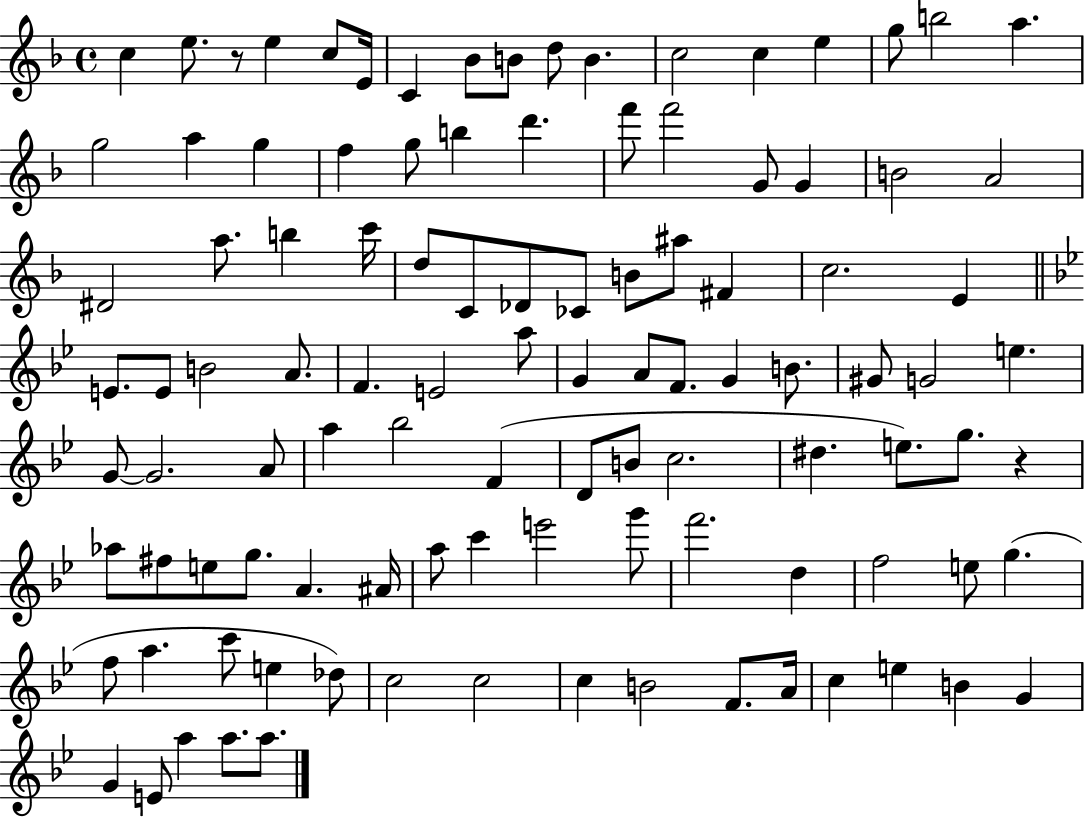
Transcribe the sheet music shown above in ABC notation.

X:1
T:
M:C
L:1/8
K:F
c2 e3/2 z e2 c E/2 | C2 B =B d =B3 | c4 c2 e2 | g =b4 a3 |
g4 a2 g2 | f2 g =b2 d'3 | f' f'4 G G2 | =B4 A4 |
^D4 a3/2 =b2 c'/2 | d C _D _C =B ^a ^F2 | c6 E2 ||
K:Gm
=E3/2 =E =B4 A3/2 | F3 =E4 a | G2 A F3/2 G2 =B3/2 | ^G =G4 =e3 |
G- G6 A | a2 b4 (F2 | D =B c6 | ^d3 =e3/2) g3/2 z2 |
_a ^f =e g3/2 =A3 ^A/2 | a c'2 =e'4 g' | f'6 d2 | f4 =e (g3 |
f a3 c' =e2 _d) | c4 c4 | c2 =B4 F3/2 A/2 | c2 =e2 =B2 G2 |
G2 =E a2 a3/2 a3/2 |]